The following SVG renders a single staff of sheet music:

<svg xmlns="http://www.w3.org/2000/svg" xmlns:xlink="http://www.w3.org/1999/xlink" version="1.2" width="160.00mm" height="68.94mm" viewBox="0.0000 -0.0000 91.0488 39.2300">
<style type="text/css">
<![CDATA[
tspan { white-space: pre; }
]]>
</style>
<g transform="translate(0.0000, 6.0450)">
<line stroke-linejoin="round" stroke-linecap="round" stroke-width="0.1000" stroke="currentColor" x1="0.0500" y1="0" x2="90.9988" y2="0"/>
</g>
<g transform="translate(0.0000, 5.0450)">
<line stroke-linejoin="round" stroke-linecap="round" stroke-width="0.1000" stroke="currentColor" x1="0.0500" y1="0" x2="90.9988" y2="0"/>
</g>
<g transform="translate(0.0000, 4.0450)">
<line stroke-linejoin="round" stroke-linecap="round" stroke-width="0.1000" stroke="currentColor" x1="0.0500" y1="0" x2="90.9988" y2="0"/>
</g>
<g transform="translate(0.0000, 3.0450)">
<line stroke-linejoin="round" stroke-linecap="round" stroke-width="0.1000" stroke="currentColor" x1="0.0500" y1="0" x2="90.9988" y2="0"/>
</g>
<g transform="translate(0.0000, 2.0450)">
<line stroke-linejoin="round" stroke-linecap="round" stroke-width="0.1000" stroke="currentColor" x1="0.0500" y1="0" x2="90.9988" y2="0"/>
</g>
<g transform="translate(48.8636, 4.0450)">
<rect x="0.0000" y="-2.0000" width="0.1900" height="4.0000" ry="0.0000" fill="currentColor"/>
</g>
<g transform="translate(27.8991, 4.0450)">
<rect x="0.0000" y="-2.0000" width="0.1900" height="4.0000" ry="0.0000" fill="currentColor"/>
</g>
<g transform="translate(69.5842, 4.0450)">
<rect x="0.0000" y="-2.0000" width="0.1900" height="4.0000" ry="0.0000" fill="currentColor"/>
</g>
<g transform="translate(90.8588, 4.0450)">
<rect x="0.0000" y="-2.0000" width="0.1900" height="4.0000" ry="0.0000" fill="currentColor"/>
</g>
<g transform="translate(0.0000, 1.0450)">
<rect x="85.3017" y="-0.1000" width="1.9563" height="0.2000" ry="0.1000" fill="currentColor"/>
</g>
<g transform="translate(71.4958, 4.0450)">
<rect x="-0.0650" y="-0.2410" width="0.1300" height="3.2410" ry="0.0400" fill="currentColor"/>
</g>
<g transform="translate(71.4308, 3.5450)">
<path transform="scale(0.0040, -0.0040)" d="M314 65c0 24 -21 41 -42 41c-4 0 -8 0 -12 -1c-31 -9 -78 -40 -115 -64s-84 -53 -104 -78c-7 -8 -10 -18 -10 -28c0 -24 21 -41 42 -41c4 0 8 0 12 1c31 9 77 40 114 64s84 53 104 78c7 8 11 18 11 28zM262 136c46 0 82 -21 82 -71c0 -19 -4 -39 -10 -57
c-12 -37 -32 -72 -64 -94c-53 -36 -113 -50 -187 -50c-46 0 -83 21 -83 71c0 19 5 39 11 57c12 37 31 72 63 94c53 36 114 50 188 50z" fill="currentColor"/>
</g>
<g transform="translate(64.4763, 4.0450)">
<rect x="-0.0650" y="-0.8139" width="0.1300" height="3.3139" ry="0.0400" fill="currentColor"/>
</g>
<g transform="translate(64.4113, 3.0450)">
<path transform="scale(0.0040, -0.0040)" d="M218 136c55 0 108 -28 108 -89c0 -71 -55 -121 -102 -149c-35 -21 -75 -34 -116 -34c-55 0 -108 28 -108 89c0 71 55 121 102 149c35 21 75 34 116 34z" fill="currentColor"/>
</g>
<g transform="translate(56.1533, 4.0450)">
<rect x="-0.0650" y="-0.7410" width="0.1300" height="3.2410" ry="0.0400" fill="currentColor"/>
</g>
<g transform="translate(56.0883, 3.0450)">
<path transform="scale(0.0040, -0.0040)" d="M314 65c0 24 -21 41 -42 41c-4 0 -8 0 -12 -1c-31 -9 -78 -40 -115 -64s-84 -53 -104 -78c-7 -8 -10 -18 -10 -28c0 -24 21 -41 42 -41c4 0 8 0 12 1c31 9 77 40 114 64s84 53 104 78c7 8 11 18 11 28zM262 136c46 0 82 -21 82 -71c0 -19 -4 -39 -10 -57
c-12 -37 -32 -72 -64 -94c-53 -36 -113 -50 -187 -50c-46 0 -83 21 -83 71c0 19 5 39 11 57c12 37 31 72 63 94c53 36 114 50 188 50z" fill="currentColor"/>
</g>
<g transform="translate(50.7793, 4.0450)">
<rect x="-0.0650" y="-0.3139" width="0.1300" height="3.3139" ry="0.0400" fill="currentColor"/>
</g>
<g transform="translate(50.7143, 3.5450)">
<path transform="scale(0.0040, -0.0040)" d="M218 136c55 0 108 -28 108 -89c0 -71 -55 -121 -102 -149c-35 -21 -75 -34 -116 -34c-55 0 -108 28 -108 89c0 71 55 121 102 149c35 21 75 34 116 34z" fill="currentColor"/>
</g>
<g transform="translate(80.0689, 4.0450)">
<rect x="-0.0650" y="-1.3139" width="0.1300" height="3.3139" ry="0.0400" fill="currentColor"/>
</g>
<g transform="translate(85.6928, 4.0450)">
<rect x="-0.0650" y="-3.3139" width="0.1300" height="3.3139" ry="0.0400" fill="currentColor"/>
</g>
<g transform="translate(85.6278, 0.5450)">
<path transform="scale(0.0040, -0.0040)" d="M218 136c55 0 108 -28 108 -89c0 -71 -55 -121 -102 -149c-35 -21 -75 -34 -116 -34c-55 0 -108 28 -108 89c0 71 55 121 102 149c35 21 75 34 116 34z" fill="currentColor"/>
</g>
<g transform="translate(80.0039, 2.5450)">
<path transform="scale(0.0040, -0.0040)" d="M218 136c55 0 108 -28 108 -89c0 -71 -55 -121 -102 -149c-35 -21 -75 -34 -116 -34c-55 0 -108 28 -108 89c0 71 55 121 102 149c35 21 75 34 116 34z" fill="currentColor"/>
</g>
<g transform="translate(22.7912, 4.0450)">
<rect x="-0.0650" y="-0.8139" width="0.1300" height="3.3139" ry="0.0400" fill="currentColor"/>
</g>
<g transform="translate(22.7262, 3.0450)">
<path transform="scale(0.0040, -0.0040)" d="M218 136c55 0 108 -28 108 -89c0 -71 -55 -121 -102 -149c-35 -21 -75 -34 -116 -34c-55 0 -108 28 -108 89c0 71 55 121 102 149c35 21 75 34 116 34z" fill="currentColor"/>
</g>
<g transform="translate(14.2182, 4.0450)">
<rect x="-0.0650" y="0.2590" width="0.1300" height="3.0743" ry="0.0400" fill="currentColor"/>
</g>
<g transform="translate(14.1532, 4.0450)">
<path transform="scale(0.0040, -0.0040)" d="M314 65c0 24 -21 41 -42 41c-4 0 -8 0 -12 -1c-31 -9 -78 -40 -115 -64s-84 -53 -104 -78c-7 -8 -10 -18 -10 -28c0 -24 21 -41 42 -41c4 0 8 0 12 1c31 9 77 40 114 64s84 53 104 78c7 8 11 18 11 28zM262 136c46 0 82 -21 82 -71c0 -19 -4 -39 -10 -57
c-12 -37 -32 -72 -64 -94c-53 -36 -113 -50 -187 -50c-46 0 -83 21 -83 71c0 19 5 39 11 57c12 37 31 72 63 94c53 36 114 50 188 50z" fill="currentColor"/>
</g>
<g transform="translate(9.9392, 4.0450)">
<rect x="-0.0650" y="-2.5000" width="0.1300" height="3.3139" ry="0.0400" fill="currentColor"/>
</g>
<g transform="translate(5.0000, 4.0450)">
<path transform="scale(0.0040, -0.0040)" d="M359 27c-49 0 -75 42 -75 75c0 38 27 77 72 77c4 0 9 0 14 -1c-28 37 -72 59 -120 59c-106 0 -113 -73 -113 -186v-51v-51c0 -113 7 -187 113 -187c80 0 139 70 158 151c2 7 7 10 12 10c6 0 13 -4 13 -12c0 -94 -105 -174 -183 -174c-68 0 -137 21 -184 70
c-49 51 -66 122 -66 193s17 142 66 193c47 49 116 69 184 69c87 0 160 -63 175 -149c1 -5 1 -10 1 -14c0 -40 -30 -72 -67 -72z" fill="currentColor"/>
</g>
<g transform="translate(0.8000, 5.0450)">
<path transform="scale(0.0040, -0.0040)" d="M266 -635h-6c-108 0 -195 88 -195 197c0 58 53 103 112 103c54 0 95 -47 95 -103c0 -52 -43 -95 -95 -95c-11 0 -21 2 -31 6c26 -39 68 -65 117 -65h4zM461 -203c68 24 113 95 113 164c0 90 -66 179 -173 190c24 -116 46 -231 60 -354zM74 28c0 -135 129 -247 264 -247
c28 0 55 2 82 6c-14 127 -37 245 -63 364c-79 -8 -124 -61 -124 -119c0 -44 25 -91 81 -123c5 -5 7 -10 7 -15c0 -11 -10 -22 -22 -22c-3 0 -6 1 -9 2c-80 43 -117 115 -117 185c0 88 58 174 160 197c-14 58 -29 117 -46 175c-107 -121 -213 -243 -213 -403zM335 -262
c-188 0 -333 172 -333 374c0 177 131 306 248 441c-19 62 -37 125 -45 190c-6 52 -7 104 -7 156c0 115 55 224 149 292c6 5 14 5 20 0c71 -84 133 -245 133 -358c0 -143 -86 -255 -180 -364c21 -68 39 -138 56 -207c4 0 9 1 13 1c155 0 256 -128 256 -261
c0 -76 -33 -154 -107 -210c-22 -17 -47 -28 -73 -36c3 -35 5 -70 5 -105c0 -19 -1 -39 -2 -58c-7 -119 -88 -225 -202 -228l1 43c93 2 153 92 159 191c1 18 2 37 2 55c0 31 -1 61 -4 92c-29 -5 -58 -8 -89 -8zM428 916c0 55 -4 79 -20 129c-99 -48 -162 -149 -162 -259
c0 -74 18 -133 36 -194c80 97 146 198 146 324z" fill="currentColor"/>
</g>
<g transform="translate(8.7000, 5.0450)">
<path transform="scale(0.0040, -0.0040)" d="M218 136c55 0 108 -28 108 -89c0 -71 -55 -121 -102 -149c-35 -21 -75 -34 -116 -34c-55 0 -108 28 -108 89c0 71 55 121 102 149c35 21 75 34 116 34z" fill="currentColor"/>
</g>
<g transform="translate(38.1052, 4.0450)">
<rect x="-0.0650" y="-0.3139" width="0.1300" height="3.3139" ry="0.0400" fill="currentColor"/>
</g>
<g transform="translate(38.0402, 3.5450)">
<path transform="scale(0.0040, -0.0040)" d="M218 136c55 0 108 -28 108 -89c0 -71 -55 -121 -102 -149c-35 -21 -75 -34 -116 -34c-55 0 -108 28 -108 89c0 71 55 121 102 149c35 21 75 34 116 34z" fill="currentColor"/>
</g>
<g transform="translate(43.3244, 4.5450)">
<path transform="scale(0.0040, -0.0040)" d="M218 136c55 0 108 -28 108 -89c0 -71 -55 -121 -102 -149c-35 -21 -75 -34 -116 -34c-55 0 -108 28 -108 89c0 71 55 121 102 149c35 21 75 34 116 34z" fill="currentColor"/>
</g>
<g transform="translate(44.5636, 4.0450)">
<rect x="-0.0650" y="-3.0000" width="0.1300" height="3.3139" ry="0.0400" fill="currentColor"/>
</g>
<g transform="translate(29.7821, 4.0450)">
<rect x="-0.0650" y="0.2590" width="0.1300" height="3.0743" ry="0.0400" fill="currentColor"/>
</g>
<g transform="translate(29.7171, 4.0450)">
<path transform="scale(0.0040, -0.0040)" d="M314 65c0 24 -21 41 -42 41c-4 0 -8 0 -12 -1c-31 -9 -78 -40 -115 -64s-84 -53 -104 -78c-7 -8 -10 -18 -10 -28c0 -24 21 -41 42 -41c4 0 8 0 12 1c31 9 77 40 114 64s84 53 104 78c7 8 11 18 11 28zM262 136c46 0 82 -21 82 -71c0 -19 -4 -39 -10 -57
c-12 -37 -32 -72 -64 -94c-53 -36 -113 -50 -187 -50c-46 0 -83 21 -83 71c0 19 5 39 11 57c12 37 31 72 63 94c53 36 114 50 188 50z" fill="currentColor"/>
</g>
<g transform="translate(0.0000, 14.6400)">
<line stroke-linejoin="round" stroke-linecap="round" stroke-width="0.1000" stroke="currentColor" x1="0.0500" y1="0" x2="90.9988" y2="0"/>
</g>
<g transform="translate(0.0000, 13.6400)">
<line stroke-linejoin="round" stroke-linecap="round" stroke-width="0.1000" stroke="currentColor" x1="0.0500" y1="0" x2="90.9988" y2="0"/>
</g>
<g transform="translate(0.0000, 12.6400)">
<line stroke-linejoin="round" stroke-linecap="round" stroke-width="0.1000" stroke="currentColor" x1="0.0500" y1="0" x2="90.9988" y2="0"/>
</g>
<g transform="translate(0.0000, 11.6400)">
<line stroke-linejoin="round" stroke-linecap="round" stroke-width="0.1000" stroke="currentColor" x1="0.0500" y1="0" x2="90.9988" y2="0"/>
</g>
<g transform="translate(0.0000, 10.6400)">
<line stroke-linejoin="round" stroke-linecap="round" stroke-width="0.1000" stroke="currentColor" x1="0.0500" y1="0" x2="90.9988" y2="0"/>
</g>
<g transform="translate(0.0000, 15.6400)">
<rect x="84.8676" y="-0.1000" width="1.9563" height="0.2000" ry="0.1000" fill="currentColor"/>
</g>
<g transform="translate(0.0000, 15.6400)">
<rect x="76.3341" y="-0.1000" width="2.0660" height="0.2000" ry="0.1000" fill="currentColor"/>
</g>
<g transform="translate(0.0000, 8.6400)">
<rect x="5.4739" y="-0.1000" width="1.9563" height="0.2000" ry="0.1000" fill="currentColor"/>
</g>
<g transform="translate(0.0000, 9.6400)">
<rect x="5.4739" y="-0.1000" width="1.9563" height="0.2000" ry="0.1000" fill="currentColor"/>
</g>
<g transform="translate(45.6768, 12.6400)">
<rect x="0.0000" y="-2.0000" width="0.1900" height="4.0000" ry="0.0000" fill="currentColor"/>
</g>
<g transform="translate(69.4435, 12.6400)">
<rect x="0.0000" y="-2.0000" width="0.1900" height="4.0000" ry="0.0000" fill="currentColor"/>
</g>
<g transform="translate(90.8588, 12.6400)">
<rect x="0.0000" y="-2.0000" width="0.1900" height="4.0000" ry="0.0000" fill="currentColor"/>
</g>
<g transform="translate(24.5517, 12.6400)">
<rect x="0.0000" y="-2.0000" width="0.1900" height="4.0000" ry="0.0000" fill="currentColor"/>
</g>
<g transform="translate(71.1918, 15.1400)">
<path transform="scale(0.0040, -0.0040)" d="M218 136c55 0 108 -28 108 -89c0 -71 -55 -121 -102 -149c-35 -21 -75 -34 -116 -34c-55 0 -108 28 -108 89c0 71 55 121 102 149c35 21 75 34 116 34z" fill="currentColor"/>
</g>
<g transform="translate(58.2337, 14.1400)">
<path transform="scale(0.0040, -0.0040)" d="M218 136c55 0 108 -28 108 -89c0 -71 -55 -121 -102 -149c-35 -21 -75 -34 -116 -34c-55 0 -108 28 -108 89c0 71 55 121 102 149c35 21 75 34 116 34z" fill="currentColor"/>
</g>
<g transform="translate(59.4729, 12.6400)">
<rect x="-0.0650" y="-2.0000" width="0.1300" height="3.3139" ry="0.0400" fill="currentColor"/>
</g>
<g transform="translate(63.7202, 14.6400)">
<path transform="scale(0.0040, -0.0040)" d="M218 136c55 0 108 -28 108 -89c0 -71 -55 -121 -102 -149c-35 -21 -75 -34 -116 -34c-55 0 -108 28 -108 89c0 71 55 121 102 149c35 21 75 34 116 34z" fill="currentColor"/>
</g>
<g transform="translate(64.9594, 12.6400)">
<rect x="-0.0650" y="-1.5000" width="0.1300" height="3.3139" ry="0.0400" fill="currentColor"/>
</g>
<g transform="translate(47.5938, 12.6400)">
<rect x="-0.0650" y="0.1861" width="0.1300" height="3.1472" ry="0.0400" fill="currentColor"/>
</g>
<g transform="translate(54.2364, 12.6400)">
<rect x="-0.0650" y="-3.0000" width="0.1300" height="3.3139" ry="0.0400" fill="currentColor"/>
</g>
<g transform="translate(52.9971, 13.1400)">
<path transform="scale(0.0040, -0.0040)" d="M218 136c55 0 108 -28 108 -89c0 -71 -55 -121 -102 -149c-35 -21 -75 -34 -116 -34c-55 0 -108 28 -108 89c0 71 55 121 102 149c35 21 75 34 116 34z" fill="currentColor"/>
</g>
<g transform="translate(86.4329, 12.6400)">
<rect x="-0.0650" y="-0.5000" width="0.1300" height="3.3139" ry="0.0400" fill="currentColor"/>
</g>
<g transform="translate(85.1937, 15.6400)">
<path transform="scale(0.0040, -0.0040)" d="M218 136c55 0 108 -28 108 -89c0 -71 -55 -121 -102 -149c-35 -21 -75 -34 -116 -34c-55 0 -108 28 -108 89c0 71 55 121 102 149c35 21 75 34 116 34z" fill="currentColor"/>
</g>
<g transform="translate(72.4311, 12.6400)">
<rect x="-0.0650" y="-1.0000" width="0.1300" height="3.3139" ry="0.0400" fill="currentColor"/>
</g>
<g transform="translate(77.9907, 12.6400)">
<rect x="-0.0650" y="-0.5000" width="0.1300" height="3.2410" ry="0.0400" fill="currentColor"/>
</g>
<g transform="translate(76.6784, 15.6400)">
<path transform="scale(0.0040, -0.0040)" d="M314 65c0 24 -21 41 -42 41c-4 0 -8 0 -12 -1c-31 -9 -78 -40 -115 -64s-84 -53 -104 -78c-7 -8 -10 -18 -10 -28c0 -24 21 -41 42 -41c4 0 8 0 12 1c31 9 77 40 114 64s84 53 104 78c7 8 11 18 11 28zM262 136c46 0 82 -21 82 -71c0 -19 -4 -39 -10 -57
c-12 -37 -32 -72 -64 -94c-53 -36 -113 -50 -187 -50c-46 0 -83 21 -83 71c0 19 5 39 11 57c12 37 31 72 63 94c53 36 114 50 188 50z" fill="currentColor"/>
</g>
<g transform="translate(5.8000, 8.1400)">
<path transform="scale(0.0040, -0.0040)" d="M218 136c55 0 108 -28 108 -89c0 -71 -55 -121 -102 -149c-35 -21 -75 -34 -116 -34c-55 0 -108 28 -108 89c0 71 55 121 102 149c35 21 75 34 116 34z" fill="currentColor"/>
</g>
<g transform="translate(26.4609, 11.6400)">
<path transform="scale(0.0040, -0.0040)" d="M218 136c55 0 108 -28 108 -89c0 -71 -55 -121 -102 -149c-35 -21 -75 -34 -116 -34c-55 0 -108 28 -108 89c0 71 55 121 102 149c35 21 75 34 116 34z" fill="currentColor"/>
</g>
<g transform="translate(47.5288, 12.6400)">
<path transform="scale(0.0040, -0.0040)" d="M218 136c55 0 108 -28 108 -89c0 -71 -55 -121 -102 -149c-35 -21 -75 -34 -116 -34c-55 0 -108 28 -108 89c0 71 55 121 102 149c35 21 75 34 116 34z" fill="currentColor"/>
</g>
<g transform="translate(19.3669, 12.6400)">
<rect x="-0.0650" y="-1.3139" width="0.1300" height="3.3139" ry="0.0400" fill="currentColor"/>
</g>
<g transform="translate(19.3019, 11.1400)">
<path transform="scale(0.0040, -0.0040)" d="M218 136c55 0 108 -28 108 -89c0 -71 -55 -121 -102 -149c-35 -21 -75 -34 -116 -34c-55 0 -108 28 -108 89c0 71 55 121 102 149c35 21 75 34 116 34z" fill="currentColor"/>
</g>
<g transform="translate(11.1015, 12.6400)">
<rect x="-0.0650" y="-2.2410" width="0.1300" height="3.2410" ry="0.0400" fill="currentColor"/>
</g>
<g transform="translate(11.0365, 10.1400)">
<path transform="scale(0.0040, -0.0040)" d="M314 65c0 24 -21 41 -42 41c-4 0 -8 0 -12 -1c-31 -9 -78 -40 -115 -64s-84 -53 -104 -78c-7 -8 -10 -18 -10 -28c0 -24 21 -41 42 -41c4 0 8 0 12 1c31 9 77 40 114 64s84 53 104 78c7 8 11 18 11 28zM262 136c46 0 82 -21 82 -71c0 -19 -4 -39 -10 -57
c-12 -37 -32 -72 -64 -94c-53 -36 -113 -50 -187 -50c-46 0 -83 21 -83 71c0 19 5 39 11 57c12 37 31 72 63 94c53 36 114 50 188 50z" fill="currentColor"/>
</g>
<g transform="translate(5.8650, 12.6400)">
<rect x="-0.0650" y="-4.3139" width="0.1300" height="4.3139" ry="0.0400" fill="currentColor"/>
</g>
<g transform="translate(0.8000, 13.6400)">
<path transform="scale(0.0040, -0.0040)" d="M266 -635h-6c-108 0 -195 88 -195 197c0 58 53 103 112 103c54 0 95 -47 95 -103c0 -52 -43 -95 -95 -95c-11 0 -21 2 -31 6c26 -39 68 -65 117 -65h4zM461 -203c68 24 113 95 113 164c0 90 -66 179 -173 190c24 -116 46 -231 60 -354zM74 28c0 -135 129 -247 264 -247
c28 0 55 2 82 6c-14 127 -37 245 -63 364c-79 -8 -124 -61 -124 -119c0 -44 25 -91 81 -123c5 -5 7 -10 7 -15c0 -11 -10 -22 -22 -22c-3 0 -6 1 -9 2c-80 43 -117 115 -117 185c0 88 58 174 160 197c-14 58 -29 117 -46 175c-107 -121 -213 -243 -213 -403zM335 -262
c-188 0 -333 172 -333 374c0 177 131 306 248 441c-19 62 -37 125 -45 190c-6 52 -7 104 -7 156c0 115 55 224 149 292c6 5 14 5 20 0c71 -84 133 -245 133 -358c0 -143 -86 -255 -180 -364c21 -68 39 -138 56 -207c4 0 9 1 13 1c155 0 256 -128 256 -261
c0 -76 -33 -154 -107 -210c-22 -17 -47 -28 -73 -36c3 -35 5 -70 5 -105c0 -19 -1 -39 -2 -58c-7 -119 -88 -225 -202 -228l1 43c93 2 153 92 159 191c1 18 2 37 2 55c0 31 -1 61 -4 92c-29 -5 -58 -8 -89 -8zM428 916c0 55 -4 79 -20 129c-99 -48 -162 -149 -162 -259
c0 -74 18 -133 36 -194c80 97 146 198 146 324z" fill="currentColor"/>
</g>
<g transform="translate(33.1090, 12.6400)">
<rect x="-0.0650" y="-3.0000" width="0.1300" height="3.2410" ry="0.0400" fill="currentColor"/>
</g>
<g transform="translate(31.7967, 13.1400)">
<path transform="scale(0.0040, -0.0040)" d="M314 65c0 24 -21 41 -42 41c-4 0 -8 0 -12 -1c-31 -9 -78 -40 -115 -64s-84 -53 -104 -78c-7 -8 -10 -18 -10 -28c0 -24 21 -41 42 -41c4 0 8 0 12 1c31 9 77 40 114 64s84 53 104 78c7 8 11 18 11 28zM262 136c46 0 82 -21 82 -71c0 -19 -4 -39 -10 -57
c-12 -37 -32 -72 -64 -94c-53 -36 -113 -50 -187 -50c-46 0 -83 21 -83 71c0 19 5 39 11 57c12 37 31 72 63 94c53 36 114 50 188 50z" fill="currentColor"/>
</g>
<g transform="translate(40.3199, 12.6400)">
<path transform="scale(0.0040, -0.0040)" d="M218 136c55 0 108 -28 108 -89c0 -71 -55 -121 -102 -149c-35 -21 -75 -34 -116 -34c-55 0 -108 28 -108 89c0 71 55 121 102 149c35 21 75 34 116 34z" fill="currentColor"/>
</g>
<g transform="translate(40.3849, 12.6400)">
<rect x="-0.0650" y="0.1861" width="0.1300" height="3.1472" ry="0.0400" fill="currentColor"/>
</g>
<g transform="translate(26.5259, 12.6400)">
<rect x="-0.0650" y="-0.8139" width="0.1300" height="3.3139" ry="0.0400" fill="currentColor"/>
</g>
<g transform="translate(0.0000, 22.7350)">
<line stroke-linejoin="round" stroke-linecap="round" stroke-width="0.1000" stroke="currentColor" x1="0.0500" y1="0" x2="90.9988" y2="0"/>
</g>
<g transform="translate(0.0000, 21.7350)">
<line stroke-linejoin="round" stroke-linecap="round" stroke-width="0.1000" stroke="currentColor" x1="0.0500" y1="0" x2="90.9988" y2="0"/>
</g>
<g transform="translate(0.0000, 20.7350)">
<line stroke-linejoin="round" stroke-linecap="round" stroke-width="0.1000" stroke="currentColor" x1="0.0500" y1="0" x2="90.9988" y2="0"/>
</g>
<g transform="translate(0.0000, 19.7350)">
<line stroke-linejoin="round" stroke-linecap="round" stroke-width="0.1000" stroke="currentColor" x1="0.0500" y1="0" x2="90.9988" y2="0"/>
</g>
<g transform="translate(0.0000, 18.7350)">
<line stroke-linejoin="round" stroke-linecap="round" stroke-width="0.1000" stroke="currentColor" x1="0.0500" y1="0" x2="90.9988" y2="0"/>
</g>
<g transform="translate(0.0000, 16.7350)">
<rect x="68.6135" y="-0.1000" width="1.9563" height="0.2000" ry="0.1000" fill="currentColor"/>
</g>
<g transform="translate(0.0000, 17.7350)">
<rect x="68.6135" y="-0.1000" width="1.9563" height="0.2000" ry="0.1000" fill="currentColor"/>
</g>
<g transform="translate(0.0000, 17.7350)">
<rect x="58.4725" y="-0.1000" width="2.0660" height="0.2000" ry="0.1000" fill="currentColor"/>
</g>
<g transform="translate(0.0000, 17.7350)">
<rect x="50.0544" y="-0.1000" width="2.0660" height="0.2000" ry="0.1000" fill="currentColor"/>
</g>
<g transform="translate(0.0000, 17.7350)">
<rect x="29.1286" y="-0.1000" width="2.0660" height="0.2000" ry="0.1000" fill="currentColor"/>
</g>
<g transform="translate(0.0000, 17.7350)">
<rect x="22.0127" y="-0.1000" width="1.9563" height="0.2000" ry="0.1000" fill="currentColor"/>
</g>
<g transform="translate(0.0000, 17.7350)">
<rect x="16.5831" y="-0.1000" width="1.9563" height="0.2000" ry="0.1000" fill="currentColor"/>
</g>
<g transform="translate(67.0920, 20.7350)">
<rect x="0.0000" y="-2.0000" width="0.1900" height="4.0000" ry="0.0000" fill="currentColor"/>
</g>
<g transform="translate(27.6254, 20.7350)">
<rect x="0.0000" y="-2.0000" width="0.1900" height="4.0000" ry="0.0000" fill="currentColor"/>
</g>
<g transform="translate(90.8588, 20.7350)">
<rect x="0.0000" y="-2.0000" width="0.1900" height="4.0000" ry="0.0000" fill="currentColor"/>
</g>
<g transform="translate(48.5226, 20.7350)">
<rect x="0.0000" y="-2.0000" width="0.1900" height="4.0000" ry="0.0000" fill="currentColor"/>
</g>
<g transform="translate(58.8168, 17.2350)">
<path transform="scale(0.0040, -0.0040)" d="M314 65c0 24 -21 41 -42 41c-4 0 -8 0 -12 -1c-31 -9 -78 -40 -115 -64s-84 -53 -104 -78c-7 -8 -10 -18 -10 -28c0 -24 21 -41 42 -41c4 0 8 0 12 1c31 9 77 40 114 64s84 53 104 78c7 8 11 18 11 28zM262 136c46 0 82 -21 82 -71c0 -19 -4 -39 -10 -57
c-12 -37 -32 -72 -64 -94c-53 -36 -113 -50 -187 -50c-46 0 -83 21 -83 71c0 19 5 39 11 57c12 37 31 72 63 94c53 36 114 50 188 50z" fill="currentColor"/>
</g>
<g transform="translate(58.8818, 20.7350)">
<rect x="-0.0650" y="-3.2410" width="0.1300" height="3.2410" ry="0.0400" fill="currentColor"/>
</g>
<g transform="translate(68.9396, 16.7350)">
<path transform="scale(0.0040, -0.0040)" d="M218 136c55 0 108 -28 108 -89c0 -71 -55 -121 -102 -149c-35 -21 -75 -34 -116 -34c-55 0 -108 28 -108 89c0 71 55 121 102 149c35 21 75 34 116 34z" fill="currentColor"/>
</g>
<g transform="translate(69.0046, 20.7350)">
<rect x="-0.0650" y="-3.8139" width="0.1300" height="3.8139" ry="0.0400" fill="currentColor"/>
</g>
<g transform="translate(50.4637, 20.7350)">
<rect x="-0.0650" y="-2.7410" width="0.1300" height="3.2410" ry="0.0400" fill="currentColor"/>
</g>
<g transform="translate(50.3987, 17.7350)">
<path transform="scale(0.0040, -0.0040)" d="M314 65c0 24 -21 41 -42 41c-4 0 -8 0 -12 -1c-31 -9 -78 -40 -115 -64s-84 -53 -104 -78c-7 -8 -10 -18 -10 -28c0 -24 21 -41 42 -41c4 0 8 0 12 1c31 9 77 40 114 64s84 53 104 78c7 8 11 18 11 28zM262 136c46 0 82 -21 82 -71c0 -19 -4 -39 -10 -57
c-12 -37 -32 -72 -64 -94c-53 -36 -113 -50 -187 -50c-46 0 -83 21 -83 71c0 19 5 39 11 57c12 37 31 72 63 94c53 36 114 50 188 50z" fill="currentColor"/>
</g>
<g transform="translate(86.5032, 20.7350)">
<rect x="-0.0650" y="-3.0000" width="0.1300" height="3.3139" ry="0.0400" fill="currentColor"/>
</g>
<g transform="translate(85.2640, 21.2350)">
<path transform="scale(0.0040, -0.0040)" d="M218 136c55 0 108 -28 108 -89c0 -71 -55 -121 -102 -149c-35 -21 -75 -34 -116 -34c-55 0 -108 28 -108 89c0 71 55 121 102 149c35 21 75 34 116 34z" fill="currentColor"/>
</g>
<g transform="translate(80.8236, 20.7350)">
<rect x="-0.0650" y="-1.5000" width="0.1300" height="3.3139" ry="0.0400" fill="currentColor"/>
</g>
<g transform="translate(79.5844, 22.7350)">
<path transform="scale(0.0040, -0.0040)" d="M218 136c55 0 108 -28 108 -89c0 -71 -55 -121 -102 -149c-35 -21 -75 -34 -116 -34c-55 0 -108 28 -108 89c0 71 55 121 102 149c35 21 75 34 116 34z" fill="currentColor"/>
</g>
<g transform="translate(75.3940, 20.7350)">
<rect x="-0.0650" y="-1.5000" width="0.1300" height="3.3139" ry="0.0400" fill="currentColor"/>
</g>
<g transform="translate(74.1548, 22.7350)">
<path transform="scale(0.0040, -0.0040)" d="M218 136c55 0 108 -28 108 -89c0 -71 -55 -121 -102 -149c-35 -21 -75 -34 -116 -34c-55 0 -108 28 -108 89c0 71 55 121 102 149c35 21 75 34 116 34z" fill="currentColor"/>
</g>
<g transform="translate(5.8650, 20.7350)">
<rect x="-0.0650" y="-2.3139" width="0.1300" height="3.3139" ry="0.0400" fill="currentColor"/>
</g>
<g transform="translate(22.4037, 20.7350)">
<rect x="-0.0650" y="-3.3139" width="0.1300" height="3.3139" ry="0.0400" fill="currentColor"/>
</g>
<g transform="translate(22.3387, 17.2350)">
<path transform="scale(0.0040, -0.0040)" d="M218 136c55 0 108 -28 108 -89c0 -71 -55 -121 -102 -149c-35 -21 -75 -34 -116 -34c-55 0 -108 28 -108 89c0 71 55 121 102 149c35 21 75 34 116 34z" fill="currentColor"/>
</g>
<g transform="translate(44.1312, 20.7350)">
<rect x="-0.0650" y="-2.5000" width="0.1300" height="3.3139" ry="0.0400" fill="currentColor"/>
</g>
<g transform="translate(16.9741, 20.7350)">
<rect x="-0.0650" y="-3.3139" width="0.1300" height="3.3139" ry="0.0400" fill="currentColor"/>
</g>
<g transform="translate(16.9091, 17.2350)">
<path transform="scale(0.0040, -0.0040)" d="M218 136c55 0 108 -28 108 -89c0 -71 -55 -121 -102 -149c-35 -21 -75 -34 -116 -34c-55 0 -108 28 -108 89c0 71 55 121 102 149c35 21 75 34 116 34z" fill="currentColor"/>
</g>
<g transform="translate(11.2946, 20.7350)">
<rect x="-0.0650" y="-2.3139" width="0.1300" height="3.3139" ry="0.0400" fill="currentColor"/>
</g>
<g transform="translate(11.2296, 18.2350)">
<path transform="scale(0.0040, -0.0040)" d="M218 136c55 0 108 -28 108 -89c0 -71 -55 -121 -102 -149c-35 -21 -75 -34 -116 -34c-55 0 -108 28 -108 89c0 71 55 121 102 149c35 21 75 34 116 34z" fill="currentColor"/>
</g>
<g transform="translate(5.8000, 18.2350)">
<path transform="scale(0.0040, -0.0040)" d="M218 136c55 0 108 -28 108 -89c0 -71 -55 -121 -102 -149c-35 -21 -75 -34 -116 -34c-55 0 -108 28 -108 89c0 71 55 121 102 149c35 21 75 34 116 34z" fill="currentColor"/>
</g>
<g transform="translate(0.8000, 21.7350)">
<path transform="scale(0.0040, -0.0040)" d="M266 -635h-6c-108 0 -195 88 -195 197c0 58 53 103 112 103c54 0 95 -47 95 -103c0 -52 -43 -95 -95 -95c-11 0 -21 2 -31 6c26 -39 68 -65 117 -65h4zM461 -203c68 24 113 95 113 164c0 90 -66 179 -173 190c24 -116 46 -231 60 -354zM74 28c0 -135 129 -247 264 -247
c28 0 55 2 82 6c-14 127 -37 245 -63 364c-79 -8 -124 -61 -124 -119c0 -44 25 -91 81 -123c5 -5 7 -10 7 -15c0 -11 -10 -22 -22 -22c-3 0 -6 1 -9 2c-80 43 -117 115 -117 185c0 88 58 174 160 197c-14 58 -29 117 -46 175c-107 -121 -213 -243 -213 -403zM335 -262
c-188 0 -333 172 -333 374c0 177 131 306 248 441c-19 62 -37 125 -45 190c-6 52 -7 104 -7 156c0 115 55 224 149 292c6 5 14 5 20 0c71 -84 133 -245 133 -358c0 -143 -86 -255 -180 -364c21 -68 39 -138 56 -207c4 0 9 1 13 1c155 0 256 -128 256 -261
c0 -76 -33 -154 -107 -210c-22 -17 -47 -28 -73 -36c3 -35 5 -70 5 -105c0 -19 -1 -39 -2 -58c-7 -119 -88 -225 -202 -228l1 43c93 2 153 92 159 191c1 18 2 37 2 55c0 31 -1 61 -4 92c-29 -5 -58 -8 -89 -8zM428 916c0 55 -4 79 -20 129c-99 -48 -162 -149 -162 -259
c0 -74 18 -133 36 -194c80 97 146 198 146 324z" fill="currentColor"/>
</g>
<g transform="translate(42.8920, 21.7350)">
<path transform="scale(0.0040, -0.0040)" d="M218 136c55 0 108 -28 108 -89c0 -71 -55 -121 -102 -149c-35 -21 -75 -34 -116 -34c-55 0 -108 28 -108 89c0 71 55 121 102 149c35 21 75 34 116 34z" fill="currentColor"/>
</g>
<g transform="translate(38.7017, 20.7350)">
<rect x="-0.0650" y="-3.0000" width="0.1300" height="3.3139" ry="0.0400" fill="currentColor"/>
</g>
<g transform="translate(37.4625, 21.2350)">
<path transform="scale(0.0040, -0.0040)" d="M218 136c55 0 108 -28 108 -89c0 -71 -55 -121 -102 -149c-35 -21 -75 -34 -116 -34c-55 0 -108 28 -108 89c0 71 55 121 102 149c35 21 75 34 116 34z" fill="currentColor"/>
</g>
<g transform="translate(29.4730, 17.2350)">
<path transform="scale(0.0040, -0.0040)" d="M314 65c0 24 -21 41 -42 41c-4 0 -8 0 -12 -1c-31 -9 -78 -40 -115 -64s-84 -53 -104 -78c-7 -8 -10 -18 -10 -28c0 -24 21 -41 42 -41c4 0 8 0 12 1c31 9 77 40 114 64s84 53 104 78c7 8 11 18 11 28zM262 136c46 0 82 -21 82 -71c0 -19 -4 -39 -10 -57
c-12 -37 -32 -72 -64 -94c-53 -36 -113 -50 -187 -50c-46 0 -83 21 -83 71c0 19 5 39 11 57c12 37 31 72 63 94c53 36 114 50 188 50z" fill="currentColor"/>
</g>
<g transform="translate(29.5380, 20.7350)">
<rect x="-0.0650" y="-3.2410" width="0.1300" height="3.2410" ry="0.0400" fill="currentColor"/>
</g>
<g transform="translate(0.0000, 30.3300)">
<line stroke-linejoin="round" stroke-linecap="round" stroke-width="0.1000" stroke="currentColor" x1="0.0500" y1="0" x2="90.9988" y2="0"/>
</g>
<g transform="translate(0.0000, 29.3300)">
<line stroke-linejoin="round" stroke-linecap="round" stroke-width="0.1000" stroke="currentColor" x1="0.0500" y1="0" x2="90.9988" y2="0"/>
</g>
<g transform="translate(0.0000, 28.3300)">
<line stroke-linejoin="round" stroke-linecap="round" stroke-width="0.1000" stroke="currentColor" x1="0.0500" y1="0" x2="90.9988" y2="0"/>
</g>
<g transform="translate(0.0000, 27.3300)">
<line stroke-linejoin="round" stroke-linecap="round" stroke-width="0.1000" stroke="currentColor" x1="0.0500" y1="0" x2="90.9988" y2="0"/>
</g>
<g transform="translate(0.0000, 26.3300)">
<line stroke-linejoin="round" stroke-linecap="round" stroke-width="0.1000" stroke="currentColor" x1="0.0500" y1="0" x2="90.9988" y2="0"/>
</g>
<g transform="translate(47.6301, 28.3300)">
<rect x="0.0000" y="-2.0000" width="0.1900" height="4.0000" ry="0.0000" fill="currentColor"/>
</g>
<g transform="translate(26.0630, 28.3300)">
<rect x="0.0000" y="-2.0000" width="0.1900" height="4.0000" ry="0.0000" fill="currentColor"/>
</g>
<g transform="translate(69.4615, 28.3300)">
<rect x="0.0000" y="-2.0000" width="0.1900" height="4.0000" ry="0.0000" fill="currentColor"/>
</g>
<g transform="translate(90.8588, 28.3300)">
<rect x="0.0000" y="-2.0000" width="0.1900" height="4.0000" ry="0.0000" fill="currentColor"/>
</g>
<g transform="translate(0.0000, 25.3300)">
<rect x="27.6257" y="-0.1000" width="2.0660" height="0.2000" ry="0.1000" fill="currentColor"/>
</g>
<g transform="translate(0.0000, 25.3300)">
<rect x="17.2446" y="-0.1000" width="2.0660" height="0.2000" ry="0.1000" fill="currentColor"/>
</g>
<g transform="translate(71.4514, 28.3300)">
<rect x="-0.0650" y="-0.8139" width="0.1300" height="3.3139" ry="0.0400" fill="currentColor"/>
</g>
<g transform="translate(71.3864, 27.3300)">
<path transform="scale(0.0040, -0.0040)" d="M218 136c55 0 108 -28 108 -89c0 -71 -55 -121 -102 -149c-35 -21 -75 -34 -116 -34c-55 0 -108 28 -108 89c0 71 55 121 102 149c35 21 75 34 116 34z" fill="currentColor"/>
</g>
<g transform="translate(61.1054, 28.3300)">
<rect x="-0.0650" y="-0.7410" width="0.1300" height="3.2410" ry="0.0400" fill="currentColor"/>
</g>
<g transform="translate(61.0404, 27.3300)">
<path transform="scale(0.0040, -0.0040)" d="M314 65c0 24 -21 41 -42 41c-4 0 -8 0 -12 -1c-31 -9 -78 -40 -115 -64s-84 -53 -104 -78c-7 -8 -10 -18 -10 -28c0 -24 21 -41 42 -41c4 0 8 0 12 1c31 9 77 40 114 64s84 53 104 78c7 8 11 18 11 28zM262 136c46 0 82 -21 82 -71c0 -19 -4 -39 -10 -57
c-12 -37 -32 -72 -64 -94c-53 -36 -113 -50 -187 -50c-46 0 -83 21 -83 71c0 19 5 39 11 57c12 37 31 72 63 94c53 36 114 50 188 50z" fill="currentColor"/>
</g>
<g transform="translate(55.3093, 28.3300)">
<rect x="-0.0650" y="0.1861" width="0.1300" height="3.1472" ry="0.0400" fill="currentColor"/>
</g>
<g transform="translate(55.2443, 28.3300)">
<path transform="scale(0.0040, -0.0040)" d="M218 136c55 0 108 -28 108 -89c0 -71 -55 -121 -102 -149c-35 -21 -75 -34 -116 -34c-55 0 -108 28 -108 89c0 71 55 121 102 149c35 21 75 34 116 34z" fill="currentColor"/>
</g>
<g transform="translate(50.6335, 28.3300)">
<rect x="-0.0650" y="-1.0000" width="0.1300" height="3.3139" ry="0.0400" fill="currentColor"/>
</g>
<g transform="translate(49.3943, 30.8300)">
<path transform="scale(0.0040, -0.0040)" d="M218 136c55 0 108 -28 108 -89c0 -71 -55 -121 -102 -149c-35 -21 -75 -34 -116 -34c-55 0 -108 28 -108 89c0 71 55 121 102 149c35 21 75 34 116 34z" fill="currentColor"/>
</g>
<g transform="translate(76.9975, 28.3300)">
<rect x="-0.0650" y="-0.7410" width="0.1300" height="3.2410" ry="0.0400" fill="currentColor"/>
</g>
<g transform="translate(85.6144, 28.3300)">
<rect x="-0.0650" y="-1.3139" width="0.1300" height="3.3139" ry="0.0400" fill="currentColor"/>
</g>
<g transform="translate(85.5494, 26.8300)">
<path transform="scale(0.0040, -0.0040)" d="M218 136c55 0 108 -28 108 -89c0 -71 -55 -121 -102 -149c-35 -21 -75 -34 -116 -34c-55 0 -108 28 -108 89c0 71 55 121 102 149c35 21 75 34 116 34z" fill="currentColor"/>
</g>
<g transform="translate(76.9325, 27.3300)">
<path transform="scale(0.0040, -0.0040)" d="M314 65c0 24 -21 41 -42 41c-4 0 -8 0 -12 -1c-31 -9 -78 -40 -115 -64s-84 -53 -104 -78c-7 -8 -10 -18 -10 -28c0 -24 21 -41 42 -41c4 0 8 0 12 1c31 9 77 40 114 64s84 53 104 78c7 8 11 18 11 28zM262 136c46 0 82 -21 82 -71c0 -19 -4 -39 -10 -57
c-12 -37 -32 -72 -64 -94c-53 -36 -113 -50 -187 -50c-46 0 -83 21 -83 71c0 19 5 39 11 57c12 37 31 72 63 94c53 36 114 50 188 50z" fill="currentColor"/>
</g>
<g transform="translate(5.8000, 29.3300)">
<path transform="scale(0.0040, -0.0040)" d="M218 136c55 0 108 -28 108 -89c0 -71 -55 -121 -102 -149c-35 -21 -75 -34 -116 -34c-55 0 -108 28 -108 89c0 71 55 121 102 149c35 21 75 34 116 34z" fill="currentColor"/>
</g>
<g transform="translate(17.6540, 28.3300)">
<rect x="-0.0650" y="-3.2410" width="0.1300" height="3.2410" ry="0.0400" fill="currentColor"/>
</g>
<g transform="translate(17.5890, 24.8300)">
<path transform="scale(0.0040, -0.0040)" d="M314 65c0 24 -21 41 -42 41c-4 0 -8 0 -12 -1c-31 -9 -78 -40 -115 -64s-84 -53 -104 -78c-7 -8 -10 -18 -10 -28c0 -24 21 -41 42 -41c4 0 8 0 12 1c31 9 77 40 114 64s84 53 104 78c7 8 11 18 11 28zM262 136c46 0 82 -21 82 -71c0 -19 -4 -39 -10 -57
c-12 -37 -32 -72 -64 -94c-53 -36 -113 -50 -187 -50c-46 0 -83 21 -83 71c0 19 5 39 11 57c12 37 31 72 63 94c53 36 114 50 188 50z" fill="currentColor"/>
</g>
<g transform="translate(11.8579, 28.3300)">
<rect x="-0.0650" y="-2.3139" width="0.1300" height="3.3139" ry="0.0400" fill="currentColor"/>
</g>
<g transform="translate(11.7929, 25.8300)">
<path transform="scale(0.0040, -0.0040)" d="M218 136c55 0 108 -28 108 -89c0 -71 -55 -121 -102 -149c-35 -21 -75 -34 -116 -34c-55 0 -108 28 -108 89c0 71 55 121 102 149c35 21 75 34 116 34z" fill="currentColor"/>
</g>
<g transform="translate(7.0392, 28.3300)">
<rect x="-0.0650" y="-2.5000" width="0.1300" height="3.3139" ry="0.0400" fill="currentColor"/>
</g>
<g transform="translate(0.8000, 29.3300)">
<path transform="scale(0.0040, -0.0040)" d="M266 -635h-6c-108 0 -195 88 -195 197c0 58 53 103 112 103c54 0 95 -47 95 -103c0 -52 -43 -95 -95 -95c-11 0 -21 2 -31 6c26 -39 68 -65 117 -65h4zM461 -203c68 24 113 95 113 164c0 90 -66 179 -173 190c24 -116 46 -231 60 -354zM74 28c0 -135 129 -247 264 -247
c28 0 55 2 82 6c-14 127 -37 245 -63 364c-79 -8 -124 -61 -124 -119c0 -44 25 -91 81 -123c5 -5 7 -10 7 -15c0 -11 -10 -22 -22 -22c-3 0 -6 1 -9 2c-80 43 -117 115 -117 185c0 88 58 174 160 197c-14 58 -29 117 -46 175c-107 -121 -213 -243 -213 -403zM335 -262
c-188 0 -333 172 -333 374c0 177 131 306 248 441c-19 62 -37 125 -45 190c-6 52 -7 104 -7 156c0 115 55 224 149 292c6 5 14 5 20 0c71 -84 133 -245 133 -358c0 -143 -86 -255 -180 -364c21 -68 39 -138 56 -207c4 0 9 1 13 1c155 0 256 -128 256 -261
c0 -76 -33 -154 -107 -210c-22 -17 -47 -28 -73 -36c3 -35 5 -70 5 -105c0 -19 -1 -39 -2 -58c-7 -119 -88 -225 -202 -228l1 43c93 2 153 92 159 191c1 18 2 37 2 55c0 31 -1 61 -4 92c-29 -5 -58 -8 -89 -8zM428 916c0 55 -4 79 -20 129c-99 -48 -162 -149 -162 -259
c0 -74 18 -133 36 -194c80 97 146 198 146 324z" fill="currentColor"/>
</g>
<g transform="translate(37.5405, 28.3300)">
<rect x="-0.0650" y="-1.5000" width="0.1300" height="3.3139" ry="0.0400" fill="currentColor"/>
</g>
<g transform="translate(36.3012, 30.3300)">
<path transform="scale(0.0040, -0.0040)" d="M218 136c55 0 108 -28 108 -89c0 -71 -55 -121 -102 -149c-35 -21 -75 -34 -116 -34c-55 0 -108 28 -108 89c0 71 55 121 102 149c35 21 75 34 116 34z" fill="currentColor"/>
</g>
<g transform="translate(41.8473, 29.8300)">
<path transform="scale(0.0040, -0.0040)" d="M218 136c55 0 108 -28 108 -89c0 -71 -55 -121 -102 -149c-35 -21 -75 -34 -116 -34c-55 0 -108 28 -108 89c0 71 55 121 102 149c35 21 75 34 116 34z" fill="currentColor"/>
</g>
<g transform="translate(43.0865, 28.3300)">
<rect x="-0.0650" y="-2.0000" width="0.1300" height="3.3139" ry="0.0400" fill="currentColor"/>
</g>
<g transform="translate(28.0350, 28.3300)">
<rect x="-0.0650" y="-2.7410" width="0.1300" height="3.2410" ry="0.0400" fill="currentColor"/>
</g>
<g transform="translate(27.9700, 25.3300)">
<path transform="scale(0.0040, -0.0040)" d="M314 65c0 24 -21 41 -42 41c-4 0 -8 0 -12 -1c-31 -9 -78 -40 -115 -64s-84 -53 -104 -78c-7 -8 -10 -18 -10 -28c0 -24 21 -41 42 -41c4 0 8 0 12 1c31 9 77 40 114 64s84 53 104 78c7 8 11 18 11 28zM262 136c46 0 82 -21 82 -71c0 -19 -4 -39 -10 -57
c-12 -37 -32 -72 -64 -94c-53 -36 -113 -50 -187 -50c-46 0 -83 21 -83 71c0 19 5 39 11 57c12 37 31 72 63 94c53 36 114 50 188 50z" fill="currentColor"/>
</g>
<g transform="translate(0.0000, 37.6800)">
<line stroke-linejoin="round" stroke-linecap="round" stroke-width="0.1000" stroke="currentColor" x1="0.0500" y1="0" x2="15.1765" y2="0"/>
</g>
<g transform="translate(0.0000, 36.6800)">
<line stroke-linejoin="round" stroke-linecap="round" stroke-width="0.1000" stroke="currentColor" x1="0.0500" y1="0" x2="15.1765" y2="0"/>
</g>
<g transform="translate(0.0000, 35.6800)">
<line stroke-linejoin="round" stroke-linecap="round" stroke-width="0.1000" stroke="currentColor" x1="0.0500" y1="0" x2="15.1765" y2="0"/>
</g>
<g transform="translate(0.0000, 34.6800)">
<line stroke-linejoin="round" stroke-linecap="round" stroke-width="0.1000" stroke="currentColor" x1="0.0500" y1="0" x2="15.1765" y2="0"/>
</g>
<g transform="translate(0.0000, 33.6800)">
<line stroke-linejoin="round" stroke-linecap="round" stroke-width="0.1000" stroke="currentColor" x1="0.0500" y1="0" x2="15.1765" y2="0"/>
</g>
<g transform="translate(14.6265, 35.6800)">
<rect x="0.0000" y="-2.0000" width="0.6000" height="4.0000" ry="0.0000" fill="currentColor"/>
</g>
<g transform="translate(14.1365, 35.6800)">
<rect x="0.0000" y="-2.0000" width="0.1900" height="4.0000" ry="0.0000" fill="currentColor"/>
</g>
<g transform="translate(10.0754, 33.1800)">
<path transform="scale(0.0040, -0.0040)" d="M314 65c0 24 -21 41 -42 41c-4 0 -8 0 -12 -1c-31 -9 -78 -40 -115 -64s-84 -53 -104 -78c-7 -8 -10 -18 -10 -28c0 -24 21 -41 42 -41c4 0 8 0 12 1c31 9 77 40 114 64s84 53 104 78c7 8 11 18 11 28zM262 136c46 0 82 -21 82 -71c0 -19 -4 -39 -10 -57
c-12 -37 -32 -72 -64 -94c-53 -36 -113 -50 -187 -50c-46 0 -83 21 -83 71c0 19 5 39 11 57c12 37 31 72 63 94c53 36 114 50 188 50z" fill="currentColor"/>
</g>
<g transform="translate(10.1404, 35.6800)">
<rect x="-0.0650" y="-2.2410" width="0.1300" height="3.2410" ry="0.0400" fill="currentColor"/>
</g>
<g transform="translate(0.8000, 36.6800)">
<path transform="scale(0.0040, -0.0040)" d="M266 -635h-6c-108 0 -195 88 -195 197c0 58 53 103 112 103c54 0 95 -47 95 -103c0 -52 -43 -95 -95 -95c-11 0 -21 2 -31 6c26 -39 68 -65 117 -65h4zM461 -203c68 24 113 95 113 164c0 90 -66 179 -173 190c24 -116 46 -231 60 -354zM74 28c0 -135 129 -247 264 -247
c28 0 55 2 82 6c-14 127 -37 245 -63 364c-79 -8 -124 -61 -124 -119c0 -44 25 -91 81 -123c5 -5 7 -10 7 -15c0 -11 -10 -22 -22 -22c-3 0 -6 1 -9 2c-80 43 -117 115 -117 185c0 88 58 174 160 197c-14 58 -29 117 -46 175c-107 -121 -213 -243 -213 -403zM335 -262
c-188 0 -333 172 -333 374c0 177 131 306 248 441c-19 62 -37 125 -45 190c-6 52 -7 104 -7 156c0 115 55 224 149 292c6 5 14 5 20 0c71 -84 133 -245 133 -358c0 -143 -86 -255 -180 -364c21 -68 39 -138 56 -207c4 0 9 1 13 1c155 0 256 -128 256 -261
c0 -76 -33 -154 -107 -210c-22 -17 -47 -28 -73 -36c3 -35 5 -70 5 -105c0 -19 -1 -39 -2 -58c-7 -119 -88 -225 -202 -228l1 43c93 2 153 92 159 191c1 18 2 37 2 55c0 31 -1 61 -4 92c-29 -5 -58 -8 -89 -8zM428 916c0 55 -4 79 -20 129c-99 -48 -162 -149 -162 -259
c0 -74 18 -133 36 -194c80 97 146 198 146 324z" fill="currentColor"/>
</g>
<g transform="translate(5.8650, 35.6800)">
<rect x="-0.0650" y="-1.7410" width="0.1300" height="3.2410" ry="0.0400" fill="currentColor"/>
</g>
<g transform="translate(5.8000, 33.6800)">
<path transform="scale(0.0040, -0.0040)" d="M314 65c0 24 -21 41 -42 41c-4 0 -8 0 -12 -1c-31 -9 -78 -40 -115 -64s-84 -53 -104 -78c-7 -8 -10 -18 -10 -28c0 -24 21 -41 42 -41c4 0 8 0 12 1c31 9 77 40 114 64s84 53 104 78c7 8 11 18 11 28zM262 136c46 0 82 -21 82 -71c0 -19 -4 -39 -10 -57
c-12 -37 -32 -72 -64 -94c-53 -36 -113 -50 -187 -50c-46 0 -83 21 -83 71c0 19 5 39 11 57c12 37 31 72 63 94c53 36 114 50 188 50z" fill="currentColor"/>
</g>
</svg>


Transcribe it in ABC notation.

X:1
T:
M:C
L:1/8
K:C
G2 B4 d2 | B4 c2 A2 | c2 d4 d2 | c4 e2 b2 |
d'2 g4 e2 | d2 A4 B2 | B2 A2 F2 E2 | D2 C4 C2 |
g2 g2 b2 b2 | b4 A2 G2 | a4 b4 | c'2 E2 E2 A2 |
G2 g2 b4 | a4 E2 F2 | D2 B2 d4 | d2 d4 e2 |
f4 g4 |]